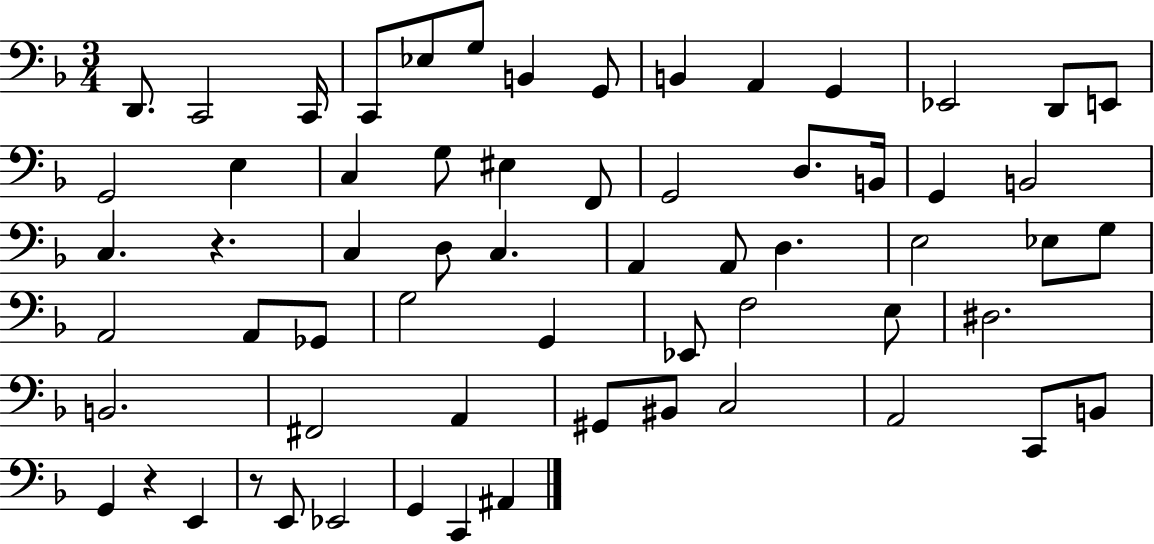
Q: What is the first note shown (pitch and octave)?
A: D2